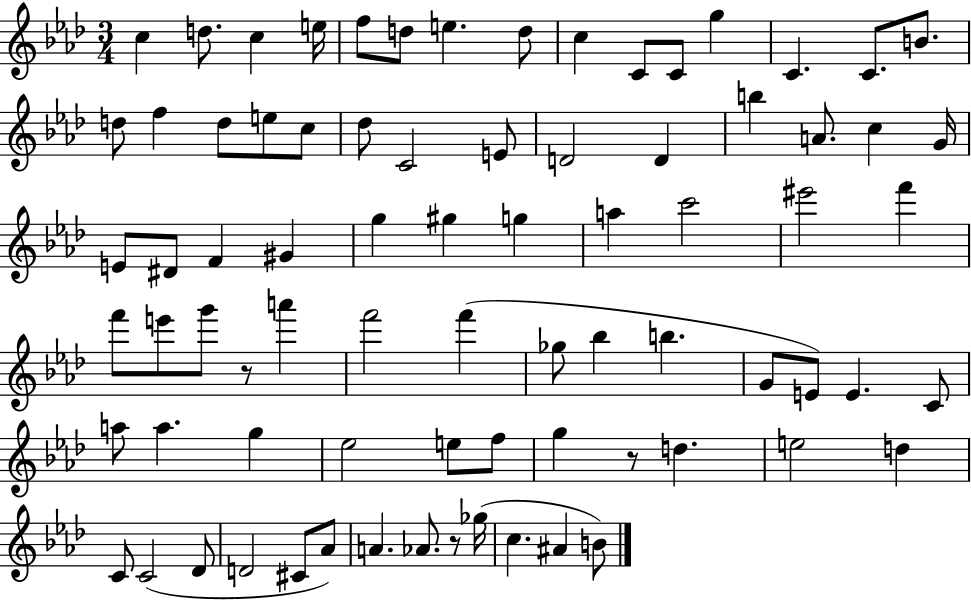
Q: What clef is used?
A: treble